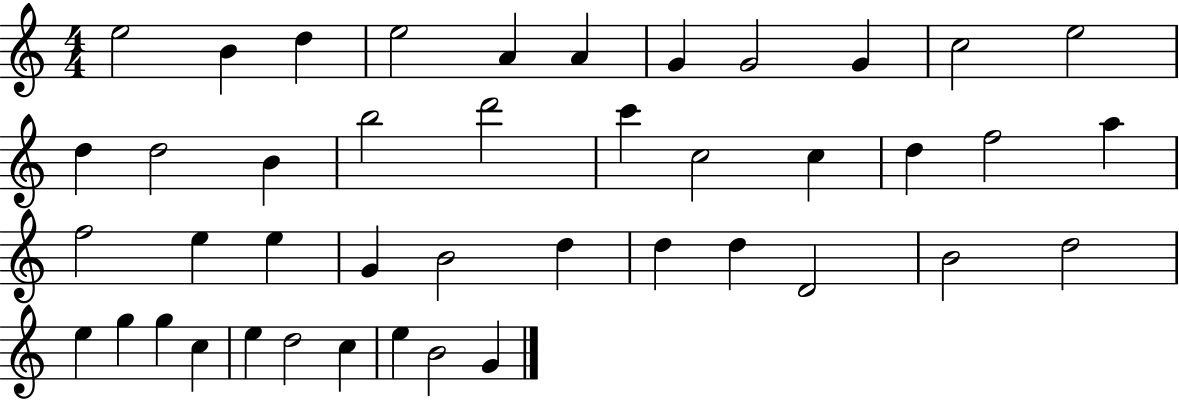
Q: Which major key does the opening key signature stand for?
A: C major